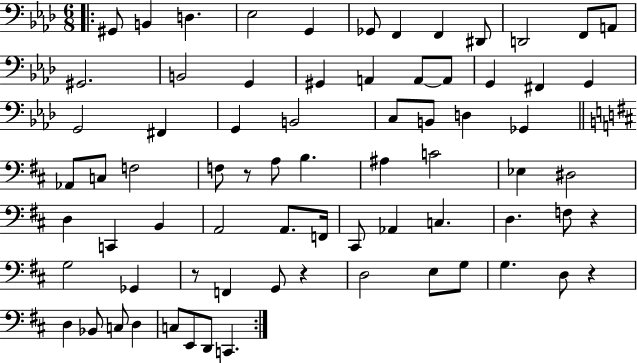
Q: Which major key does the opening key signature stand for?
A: Ab major